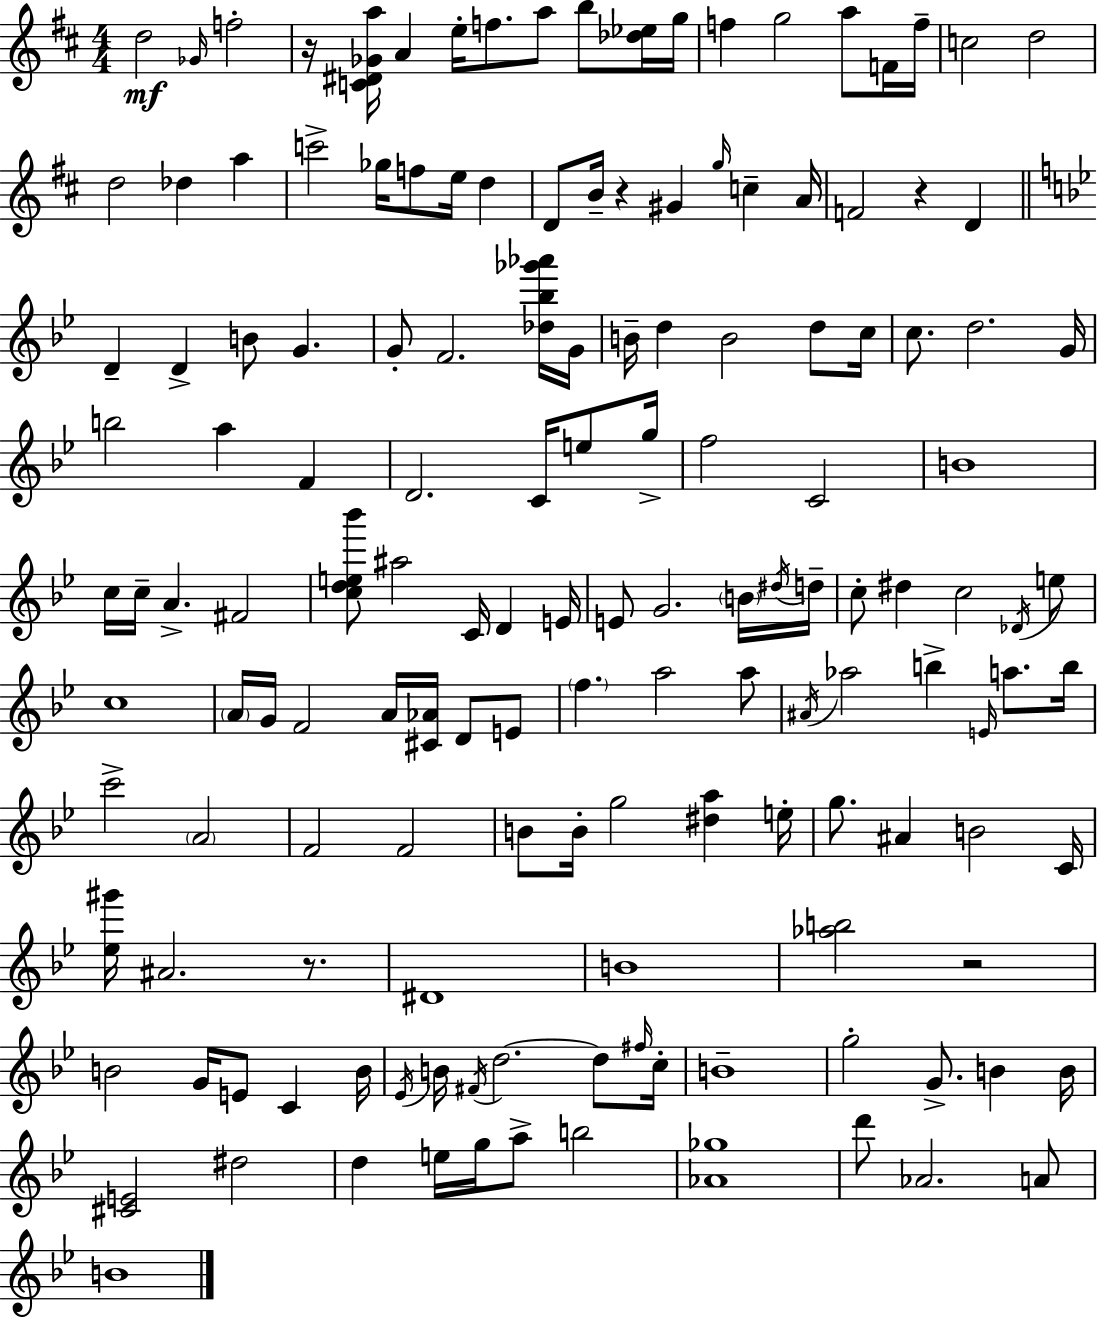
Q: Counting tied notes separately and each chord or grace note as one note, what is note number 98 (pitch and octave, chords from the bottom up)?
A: A4